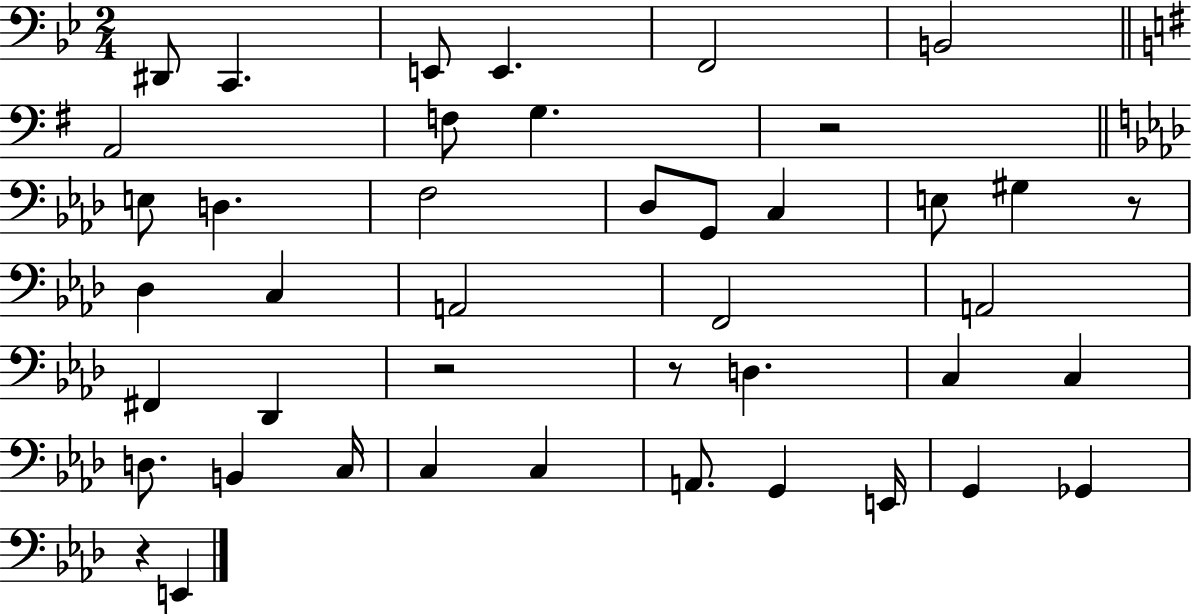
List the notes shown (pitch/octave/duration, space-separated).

D#2/e C2/q. E2/e E2/q. F2/h B2/h A2/h F3/e G3/q. R/h E3/e D3/q. F3/h Db3/e G2/e C3/q E3/e G#3/q R/e Db3/q C3/q A2/h F2/h A2/h F#2/q Db2/q R/h R/e D3/q. C3/q C3/q D3/e. B2/q C3/s C3/q C3/q A2/e. G2/q E2/s G2/q Gb2/q R/q E2/q